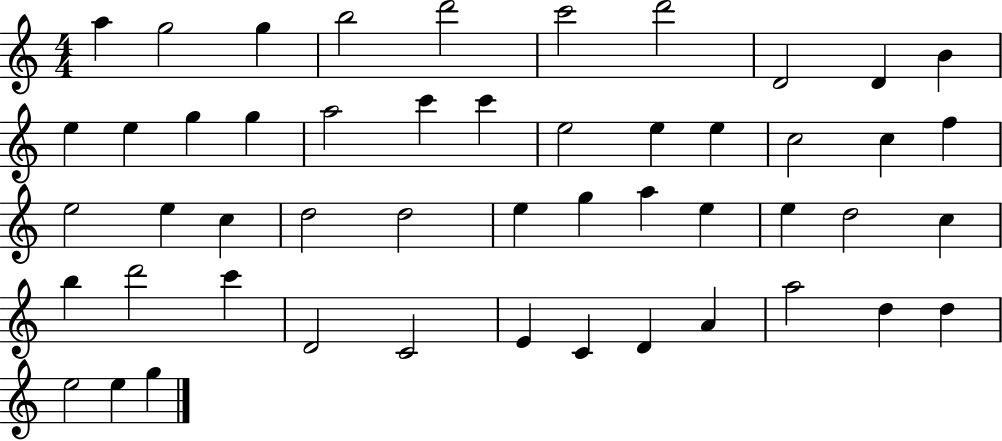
A5/q G5/h G5/q B5/h D6/h C6/h D6/h D4/h D4/q B4/q E5/q E5/q G5/q G5/q A5/h C6/q C6/q E5/h E5/q E5/q C5/h C5/q F5/q E5/h E5/q C5/q D5/h D5/h E5/q G5/q A5/q E5/q E5/q D5/h C5/q B5/q D6/h C6/q D4/h C4/h E4/q C4/q D4/q A4/q A5/h D5/q D5/q E5/h E5/q G5/q